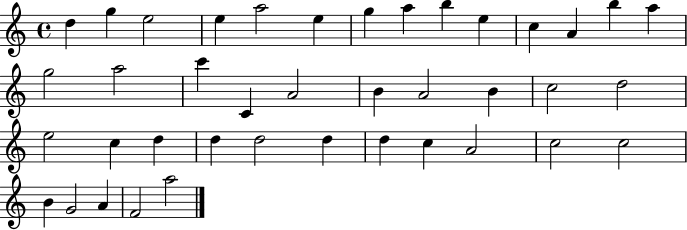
D5/q G5/q E5/h E5/q A5/h E5/q G5/q A5/q B5/q E5/q C5/q A4/q B5/q A5/q G5/h A5/h C6/q C4/q A4/h B4/q A4/h B4/q C5/h D5/h E5/h C5/q D5/q D5/q D5/h D5/q D5/q C5/q A4/h C5/h C5/h B4/q G4/h A4/q F4/h A5/h